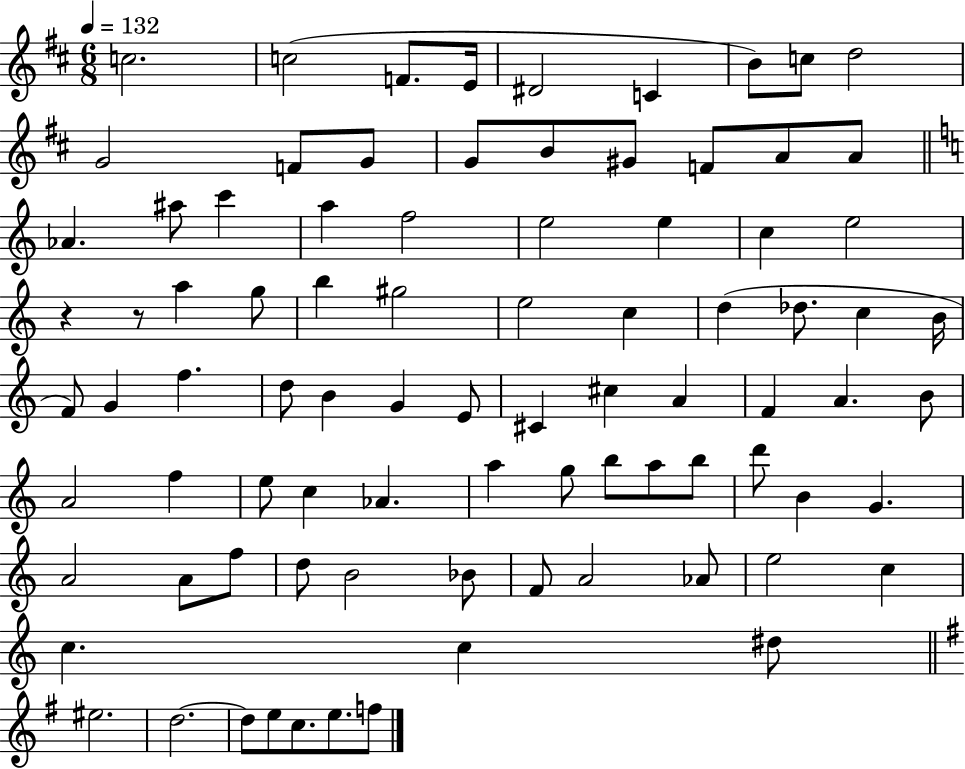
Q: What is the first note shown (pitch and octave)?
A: C5